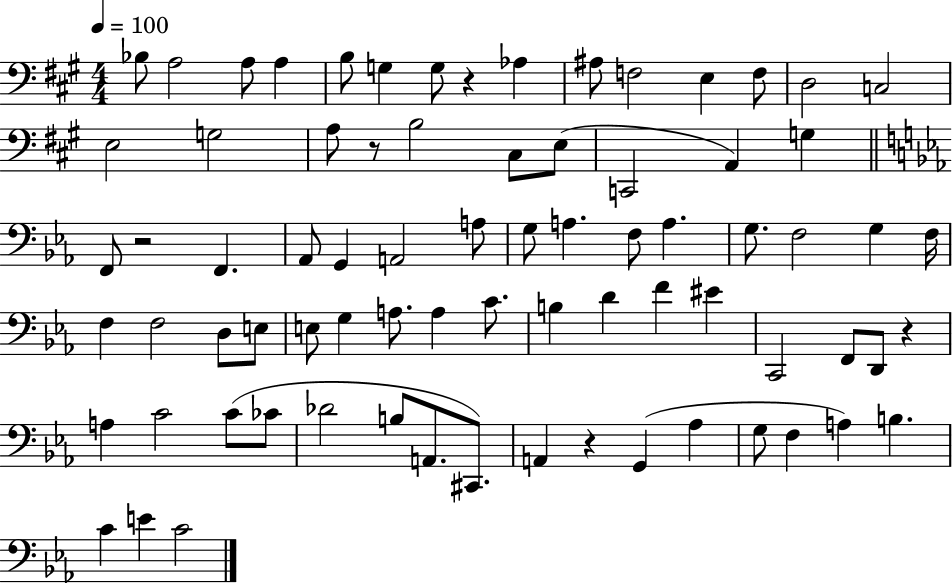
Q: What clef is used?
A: bass